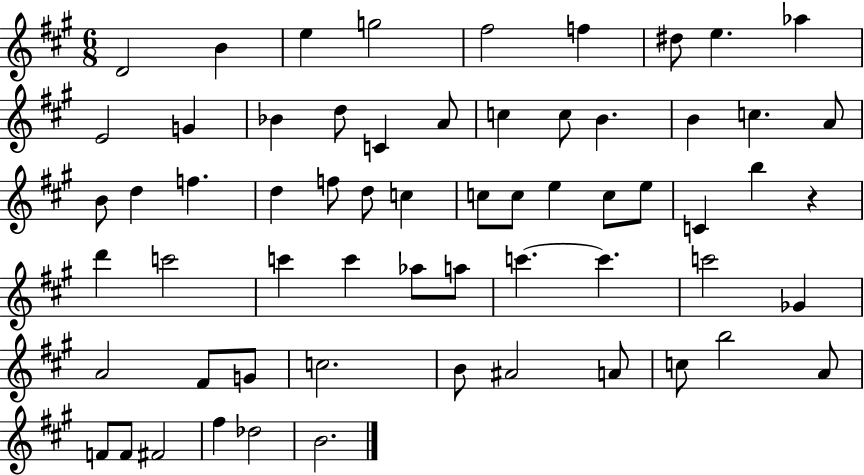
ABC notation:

X:1
T:
M:6/8
L:1/8
K:A
D4 B2 | e2 =g4 | f4 =f2 | ^d e3 _a2 |
E4 =G2 | _B2 d =C2 A | =c2 =c B3 | B2 =c3 A |
B d2 =f3 | d2 =f d =c2 | =c =c e2 =c e | =C2 b2 z2 |
d'2 =c'4 | =c'2 =c'2 _a =a | =c'3- =c'3 | =c'4 _G2 |
A4 F =G | =c6 | B ^A4 =A | =c b4 A |
=F =F ^F4 | f2 _d4 | B6 |]